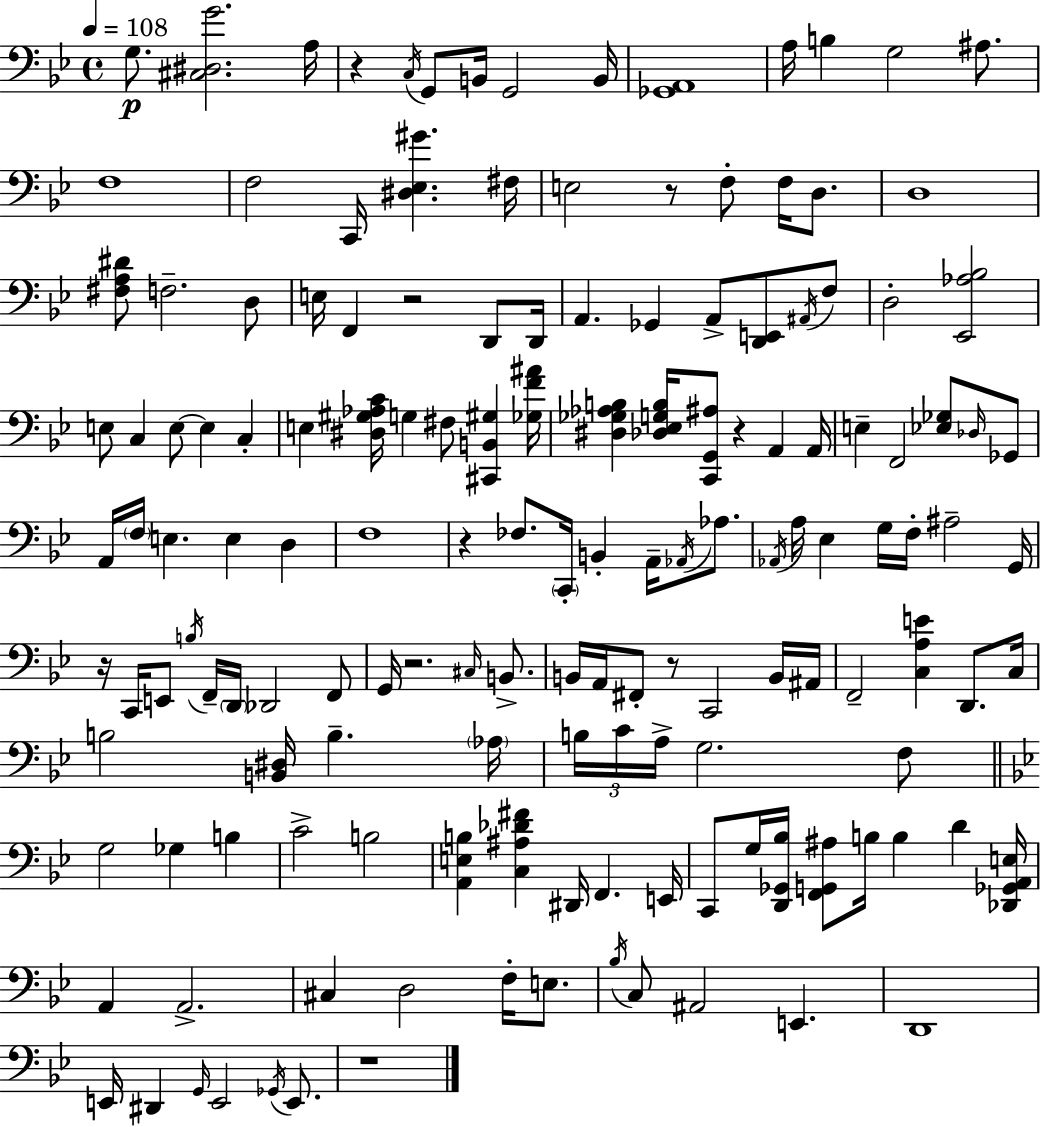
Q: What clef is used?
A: bass